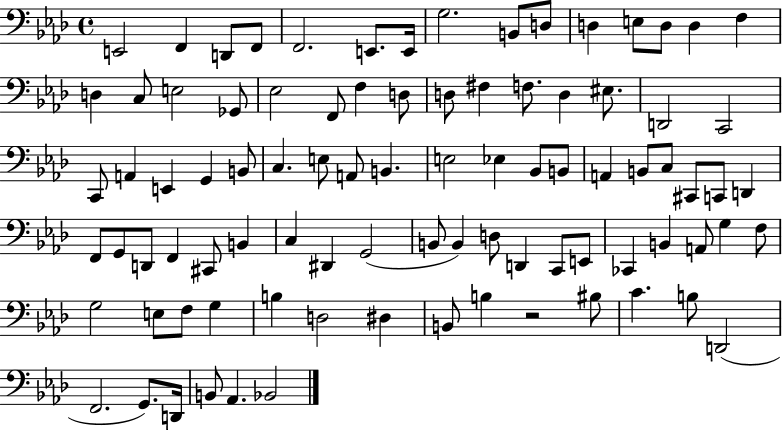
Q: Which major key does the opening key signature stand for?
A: Ab major